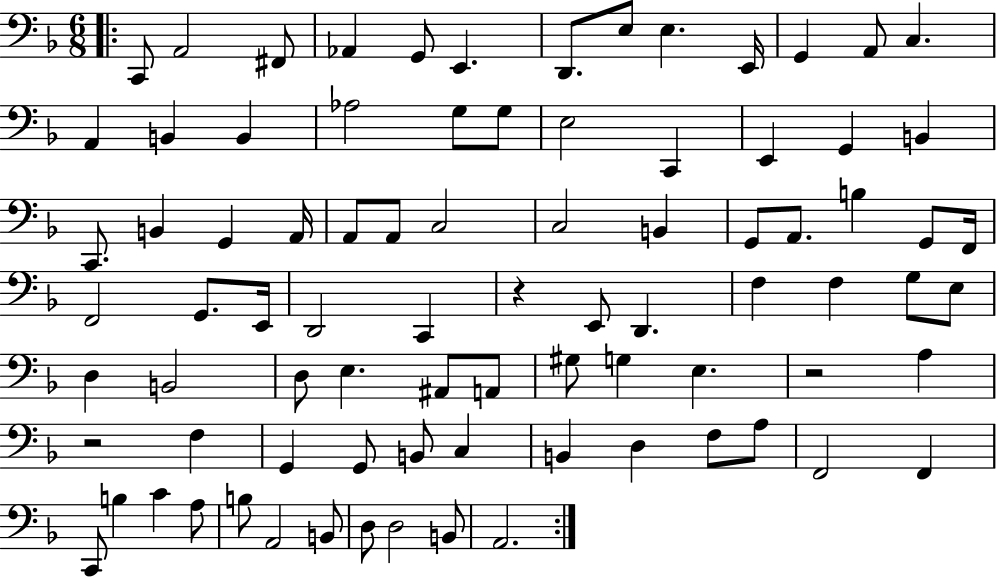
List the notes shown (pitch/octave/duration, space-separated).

C2/e A2/h F#2/e Ab2/q G2/e E2/q. D2/e. E3/e E3/q. E2/s G2/q A2/e C3/q. A2/q B2/q B2/q Ab3/h G3/e G3/e E3/h C2/q E2/q G2/q B2/q C2/e. B2/q G2/q A2/s A2/e A2/e C3/h C3/h B2/q G2/e A2/e. B3/q G2/e F2/s F2/h G2/e. E2/s D2/h C2/q R/q E2/e D2/q. F3/q F3/q G3/e E3/e D3/q B2/h D3/e E3/q. A#2/e A2/e G#3/e G3/q E3/q. R/h A3/q R/h F3/q G2/q G2/e B2/e C3/q B2/q D3/q F3/e A3/e F2/h F2/q C2/e B3/q C4/q A3/e B3/e A2/h B2/e D3/e D3/h B2/e A2/h.